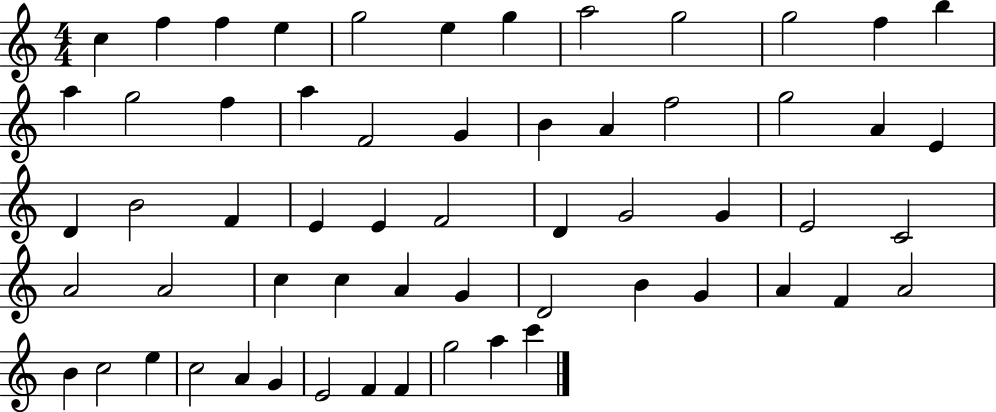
{
  \clef treble
  \numericTimeSignature
  \time 4/4
  \key c \major
  c''4 f''4 f''4 e''4 | g''2 e''4 g''4 | a''2 g''2 | g''2 f''4 b''4 | \break a''4 g''2 f''4 | a''4 f'2 g'4 | b'4 a'4 f''2 | g''2 a'4 e'4 | \break d'4 b'2 f'4 | e'4 e'4 f'2 | d'4 g'2 g'4 | e'2 c'2 | \break a'2 a'2 | c''4 c''4 a'4 g'4 | d'2 b'4 g'4 | a'4 f'4 a'2 | \break b'4 c''2 e''4 | c''2 a'4 g'4 | e'2 f'4 f'4 | g''2 a''4 c'''4 | \break \bar "|."
}